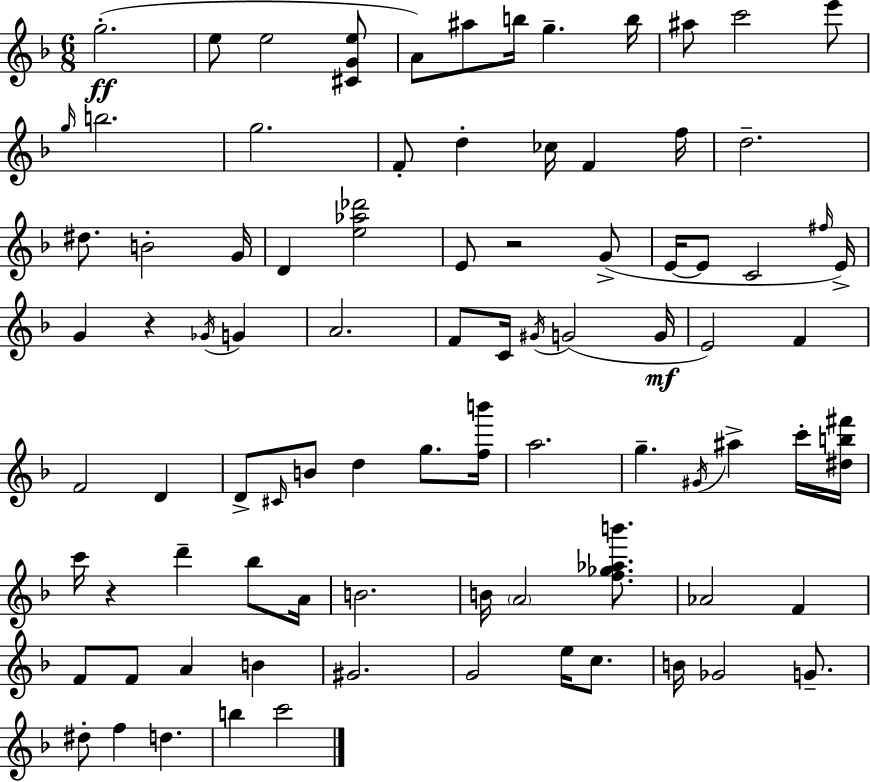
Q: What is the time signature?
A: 6/8